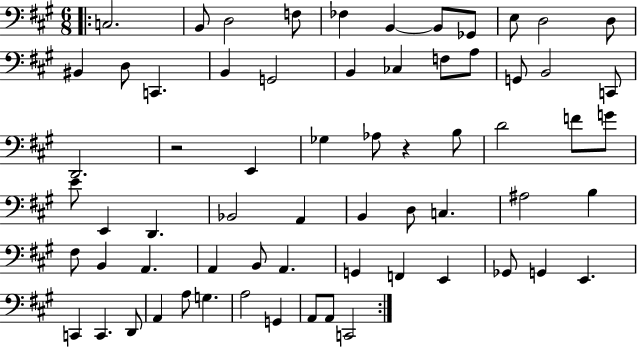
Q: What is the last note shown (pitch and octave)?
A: C2